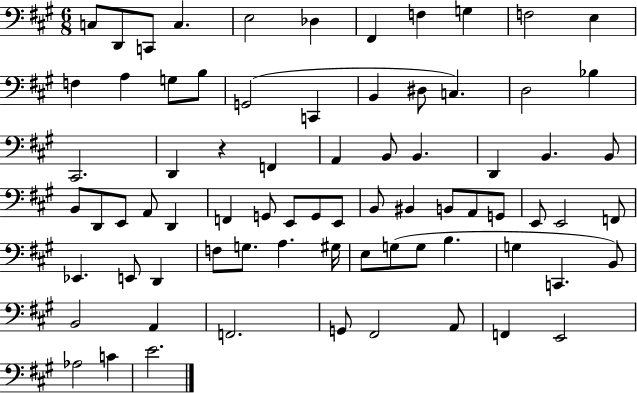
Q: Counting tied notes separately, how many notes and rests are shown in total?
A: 75